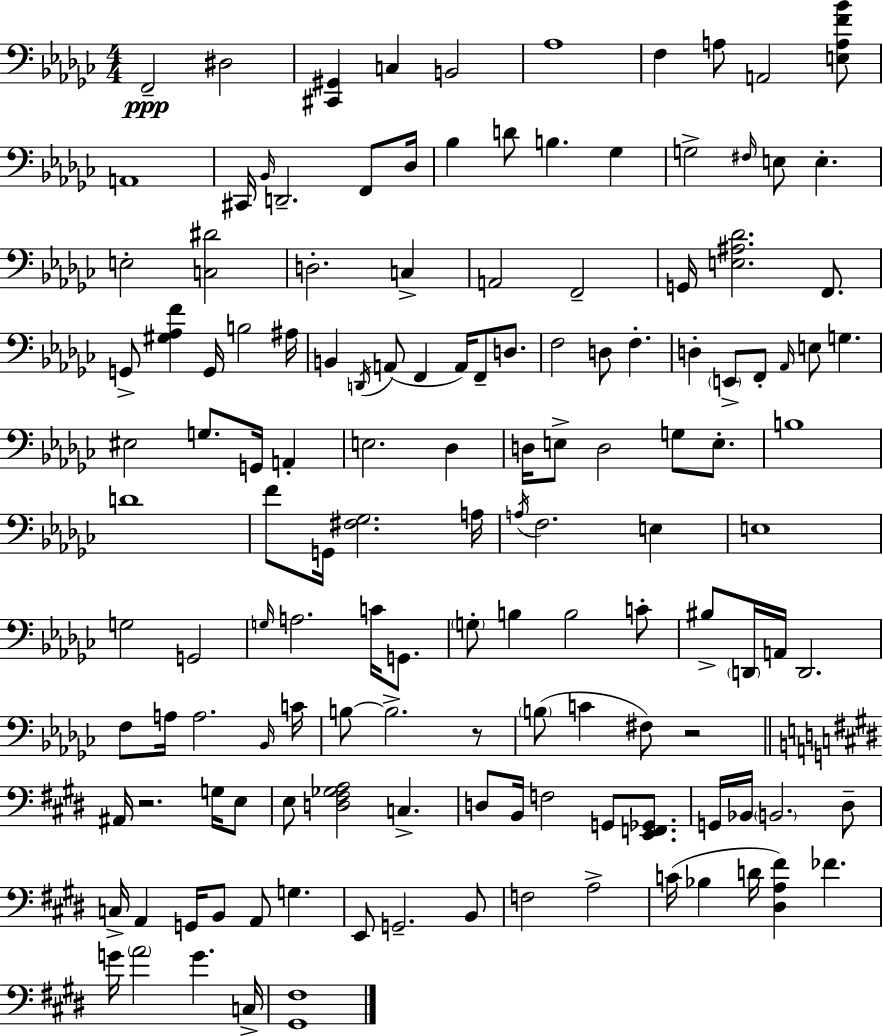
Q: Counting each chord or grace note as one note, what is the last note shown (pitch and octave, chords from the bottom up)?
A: [G#2,F#3]